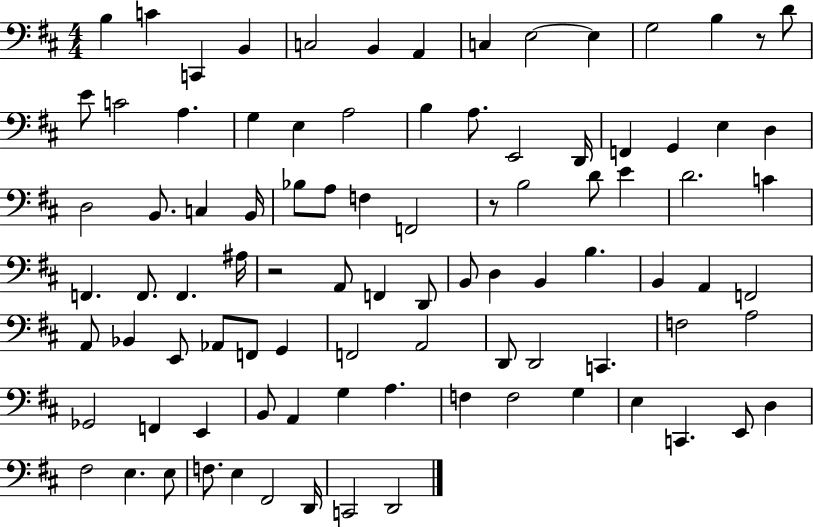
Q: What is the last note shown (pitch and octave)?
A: D2